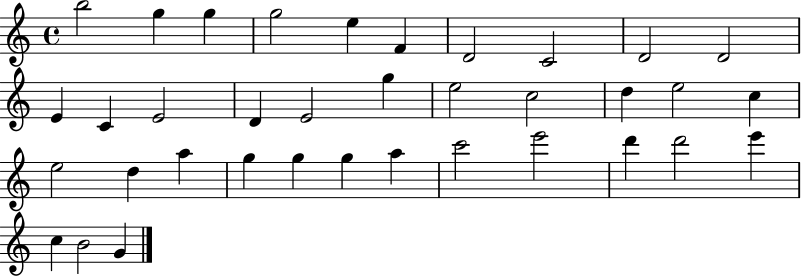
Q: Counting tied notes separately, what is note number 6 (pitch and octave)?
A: F4